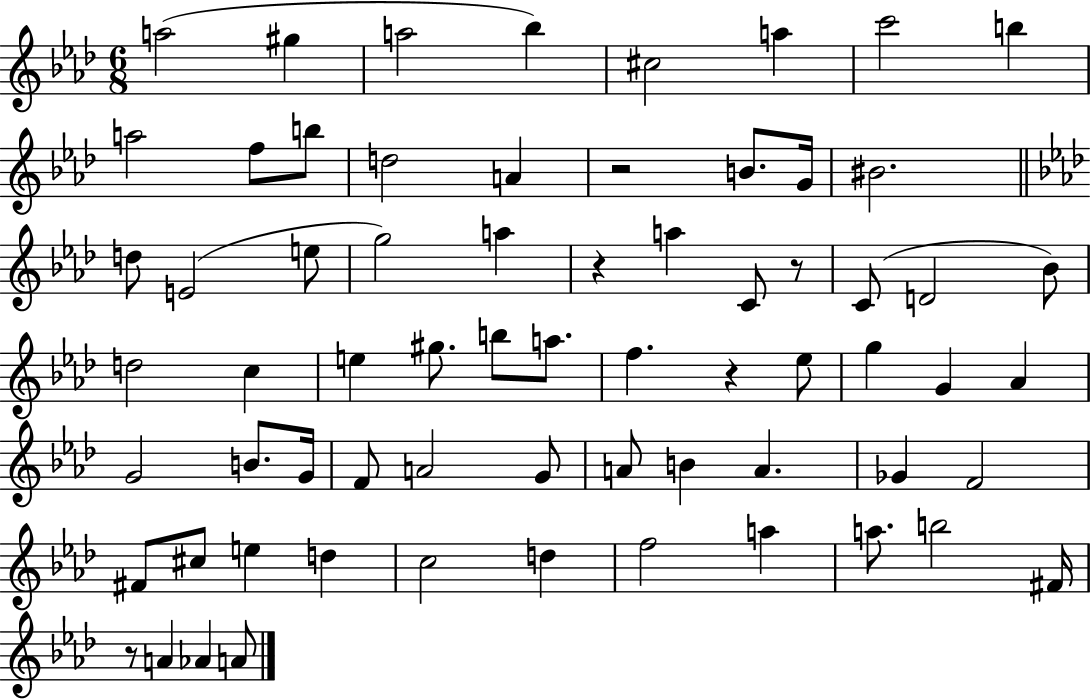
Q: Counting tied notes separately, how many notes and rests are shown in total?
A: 67